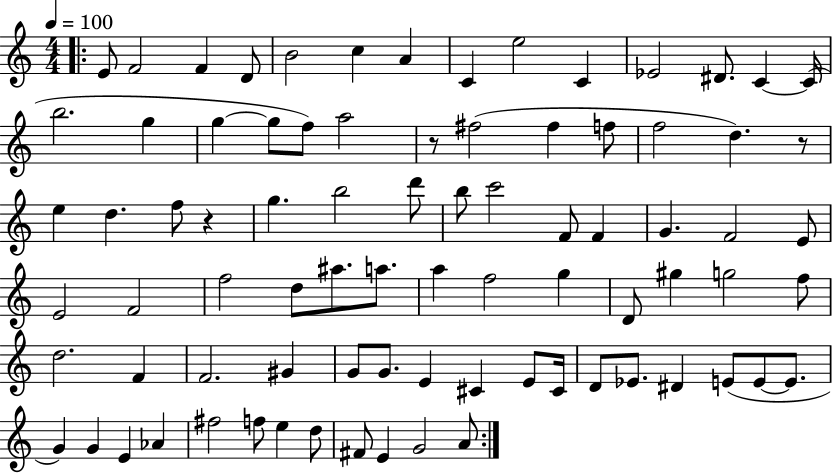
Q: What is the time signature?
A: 4/4